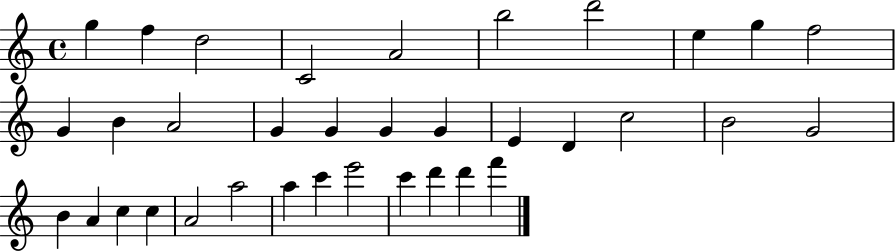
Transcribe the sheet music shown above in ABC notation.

X:1
T:
M:C
L:1/8
K:C
g2 f2 d4 | C4 A4 | b4 d'4 | e2 g2 f4 |
G2 B2 A4 | G2 G2 G2 G2 | E2 D2 c4 | B4 G4 |
B2 A2 c2 c2 | A4 a4 | a2 c'2 e'4 | c'2 d'2 d'2 f'2 |]